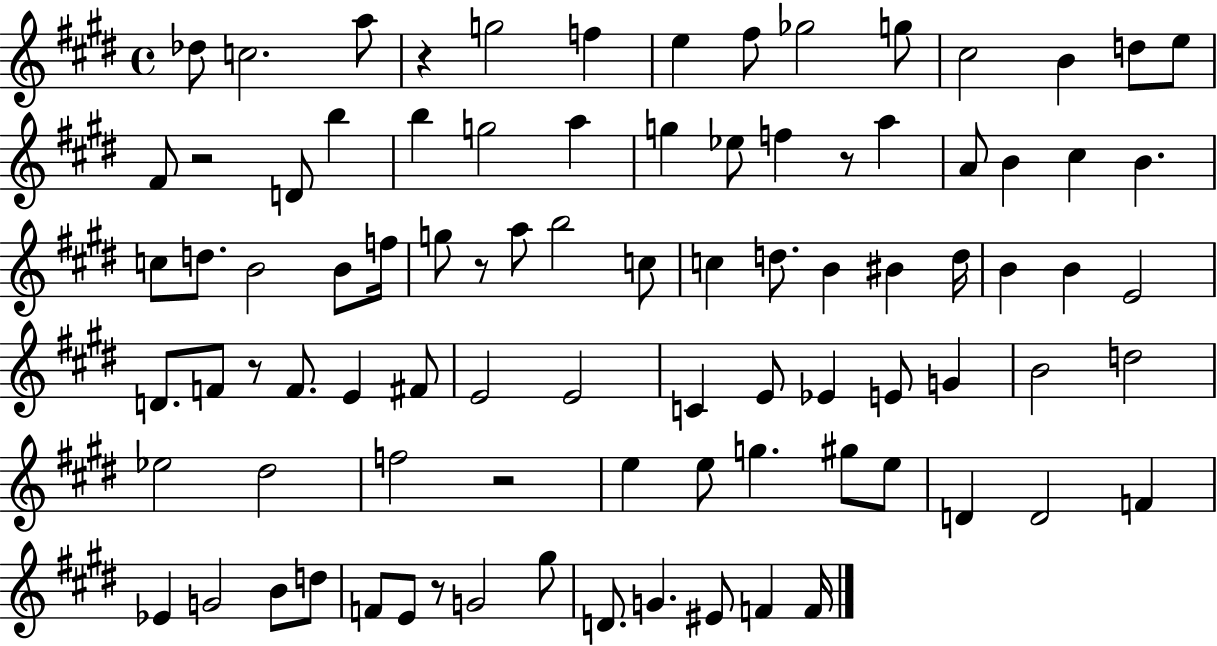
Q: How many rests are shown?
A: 7